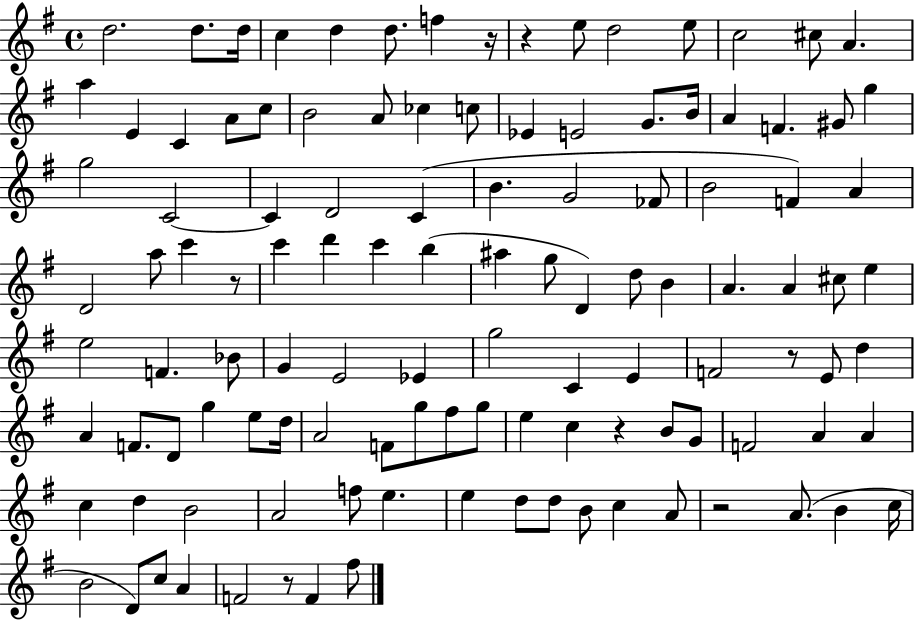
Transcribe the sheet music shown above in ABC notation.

X:1
T:
M:C
L:1/8
K:G
d6 d3/2 d/2 | c2 d2 d3/2 =f2 z/2 | z2 e d4 e | c4 ^c A3 |
a2 E2 C2 A c | B4 A _c2 =c | _E2 =E4 G3/2 B/2 | A2 =F3 ^G =g2 |
g4 C4- | C2 D4 (C2 | B3 G4 _F | B4 =F2) A2 |
D4 a c'2 z | c'2 d'2 c'2 (b2 | ^a2 g D2) d B2 | A3 A2 ^c e2 |
e4 =F3 _B | G2 E4 _E2 | g4 C2 E2 | =F4 z E d2 |
A2 =F3/2 D g2 e d/2 | A4 =F g ^f g | e2 c2 z2 B G | =F4 A2 A2 |
c2 d2 B4 | A4 =f e3 | e2 d d B c2 A | z4 (A3/2 B2 c/2 |
B4 D) c A2 | =F4 z =F2 ^f |]